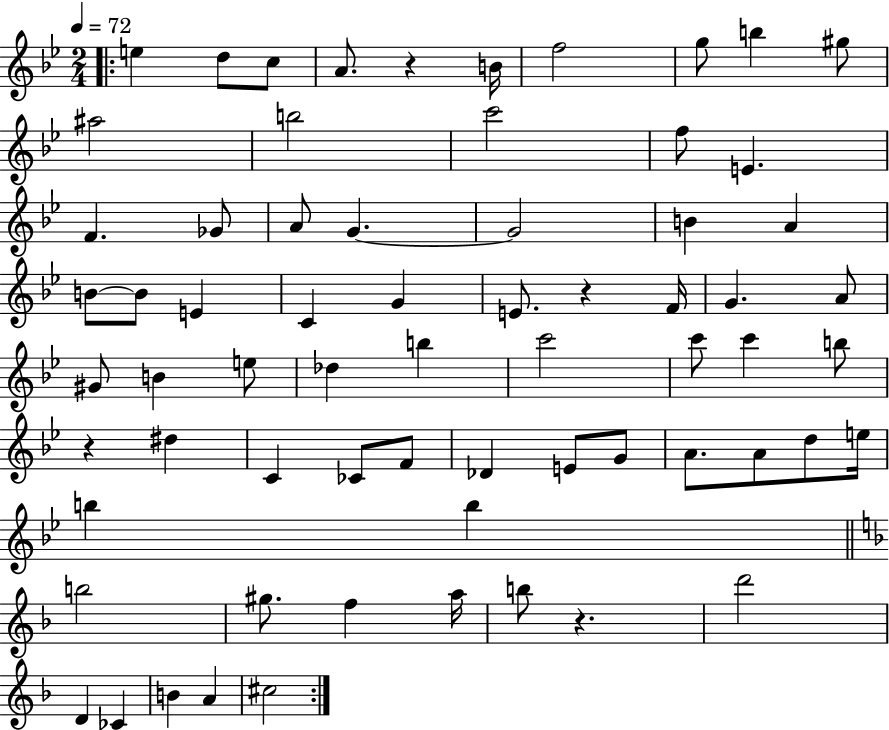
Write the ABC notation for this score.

X:1
T:
M:2/4
L:1/8
Q:1/4=72
K:Bb
|: =e2 d c | A3/2 z2 =B/2 | f4 | g =b2 ^g |
^a4 | =b4 | c'4 | f =E3 |
F3 _G | A G3- | G4 | =B2 A2 |
=B- =B =E2 | C2 G2 | =E3/2 z2 F/2 | G3 A |
^G =B2 =e | _d2 =b2 | c'4 | c' c'2 =b |
z2 ^d2 | C2 _C F | _D2 =E G | A3/2 A d =e/2 |
=b2 =b2 ||
K:F
=b4 | ^g3/2 f2 a/2 | =b z3 | d'4 |
D2 _C2 | =B2 A2 | ^c4 :|